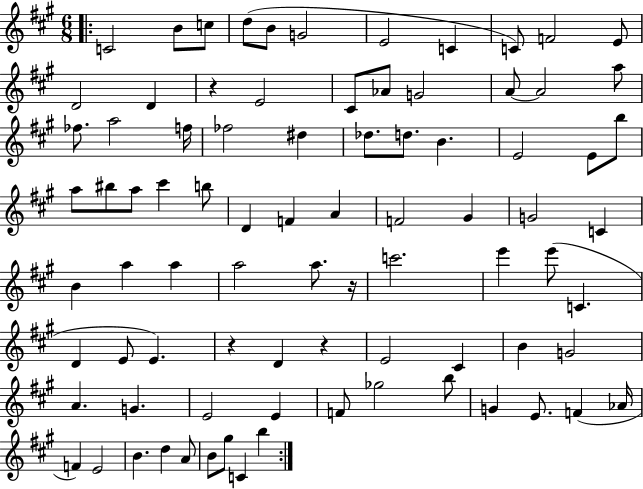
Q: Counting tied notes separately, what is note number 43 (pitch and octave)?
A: C4